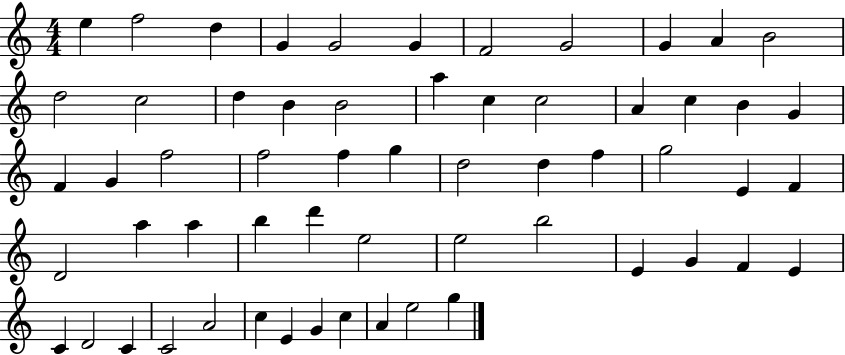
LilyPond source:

{
  \clef treble
  \numericTimeSignature
  \time 4/4
  \key c \major
  e''4 f''2 d''4 | g'4 g'2 g'4 | f'2 g'2 | g'4 a'4 b'2 | \break d''2 c''2 | d''4 b'4 b'2 | a''4 c''4 c''2 | a'4 c''4 b'4 g'4 | \break f'4 g'4 f''2 | f''2 f''4 g''4 | d''2 d''4 f''4 | g''2 e'4 f'4 | \break d'2 a''4 a''4 | b''4 d'''4 e''2 | e''2 b''2 | e'4 g'4 f'4 e'4 | \break c'4 d'2 c'4 | c'2 a'2 | c''4 e'4 g'4 c''4 | a'4 e''2 g''4 | \break \bar "|."
}